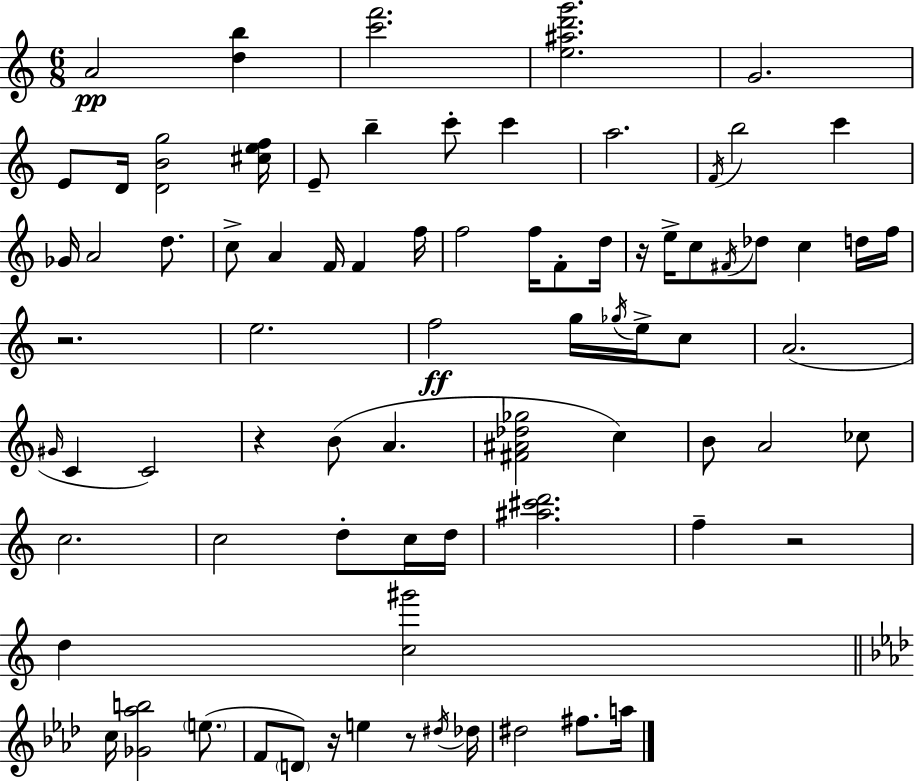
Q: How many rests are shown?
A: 6